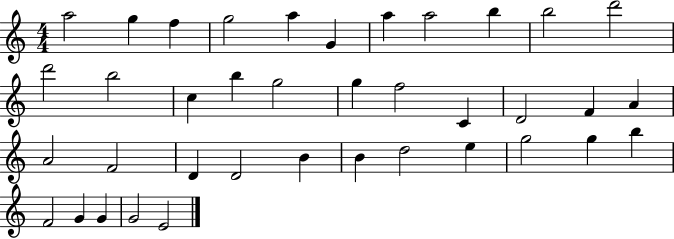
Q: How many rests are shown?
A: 0